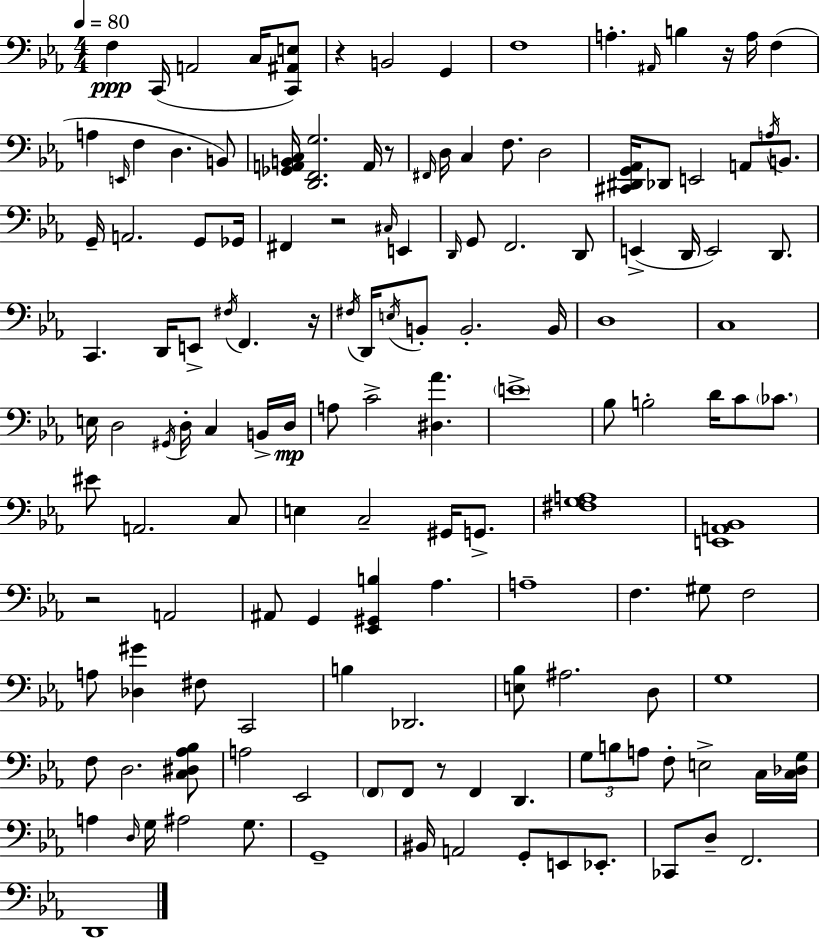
{
  \clef bass
  \numericTimeSignature
  \time 4/4
  \key c \minor
  \tempo 4 = 80
  f4\ppp c,16( a,2 c16 <c, ais, e>8) | r4 b,2 g,4 | f1 | a4.-. \grace { ais,16 } b4 r16 a16 f4( | \break a4 \grace { e,16 } f4 d4. b,8) | <ges, a, b, c>16 <d, f, g>2. a,16 r8 | \grace { fis,16 } d16 c4 f8. d2 | <cis, dis, g, aes,>16 des,8 e,2 a,8 \acciaccatura { a16 } b,8. | \break g,16-- a,2. g,8 ges,16 | fis,4 r2 \grace { cis16 } e,4 | \grace { d,16 } g,8 f,2. d,8 | e,4->( d,16 e,2) d,8. | \break c,4. d,16 e,8-> \acciaccatura { fis16 } f,4. r16 | \acciaccatura { fis16 } d,16 \acciaccatura { e16 } b,8-. b,2.-. b,16 | d1 | c1 | \break e16 d2 \acciaccatura { gis,16 } d16-. c4 b,16-> d16\mp | a8 c'2-> <dis aes'>4. | \parenthesize e'1-> | bes8 b2-. d'16 c'8 \parenthesize ces'8. | \break eis'8 a,2. c8 | e4 c2-- gis,16 g,8.-> | <fis g a>1 | <e, a, bes,>1 | \break r2 a,2 | ais,8 g,4 <ees, gis, b>4 aes4. | a1-- | f4. gis8 f2 | \break a8 <des gis'>4 fis8 c,2 | b4 des,2. | <e bes>8 ais2. d8 | g1 | \break f8 d2. <c dis aes bes>8 | a2 ees,2 | \parenthesize f,8 f,8 r8 f,4 d,4. | \tuplet 3/2 { g8 b8 a8 } f8-. e2-> c16 <c des g>16 | \break a4 \grace { d16 } g16 ais2 g8. | g,1-- | bis,16 a,2 g,8-. e,8 ees,8.-. | ces,8 d8-- f,2. | \break d,1 | \bar "|."
}